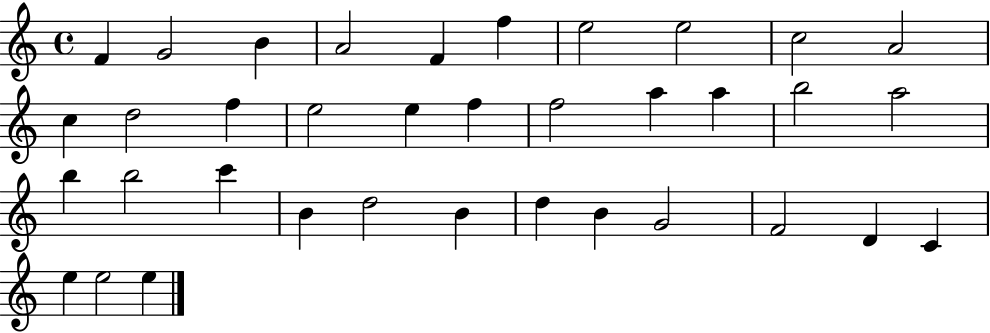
F4/q G4/h B4/q A4/h F4/q F5/q E5/h E5/h C5/h A4/h C5/q D5/h F5/q E5/h E5/q F5/q F5/h A5/q A5/q B5/h A5/h B5/q B5/h C6/q B4/q D5/h B4/q D5/q B4/q G4/h F4/h D4/q C4/q E5/q E5/h E5/q